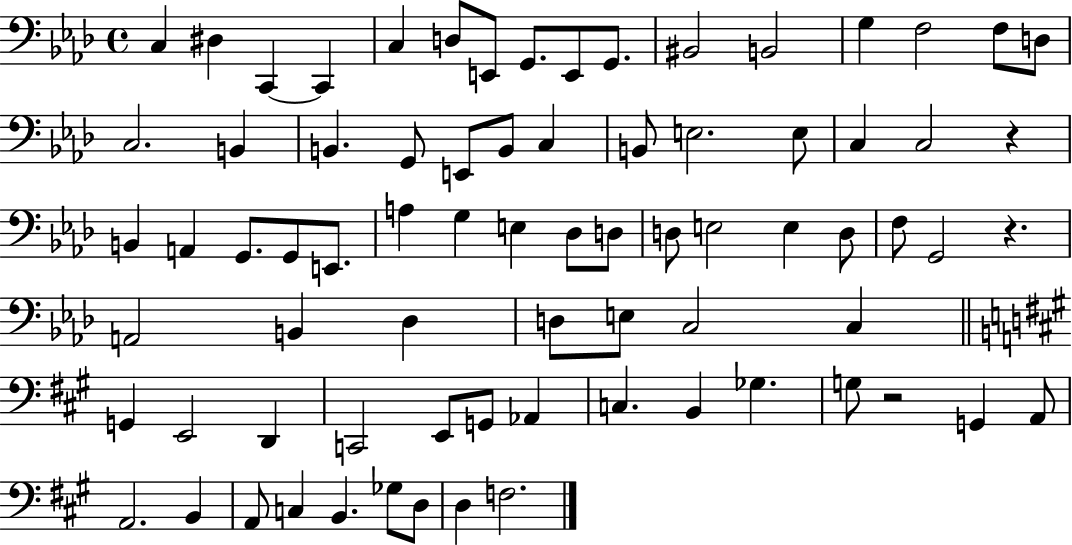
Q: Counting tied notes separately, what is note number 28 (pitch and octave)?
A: C3